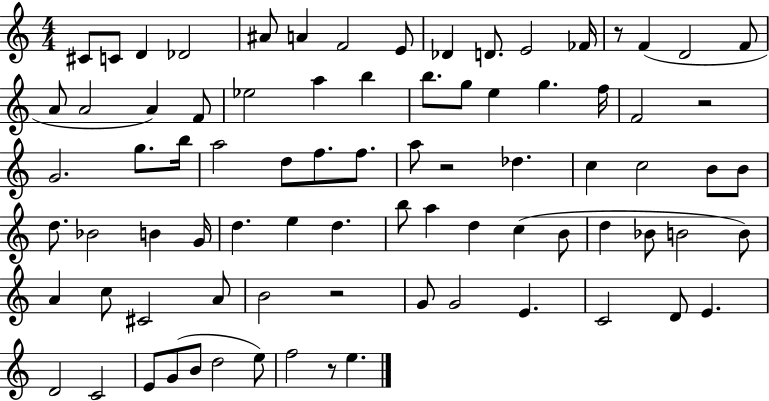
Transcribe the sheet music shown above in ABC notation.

X:1
T:
M:4/4
L:1/8
K:C
^C =C D2 _D4 | ^A =A2 F4 E | _D2 =D3/2 E4 _F/2 | z (F2 D4 F |
A A4 A2) F | _e4 a2 b2 | b3/2 g e2 g3 f/2 | F4 z4 |
G6 g3/2 b/2 | a4 d f3/2 f3/2 | a z4 _d3 | c2 c4 B B |
d3/2 _B4 =B2 G/2 | d3 e2 d3 | b a2 d2 (c2 B | d2 _B =B4 =B) |
A2 c ^C4 A | B4 z4 | G G4 E3 | C4 D E3 |
D4 C4 | E (G B d4 e) | f4 z e3 |]